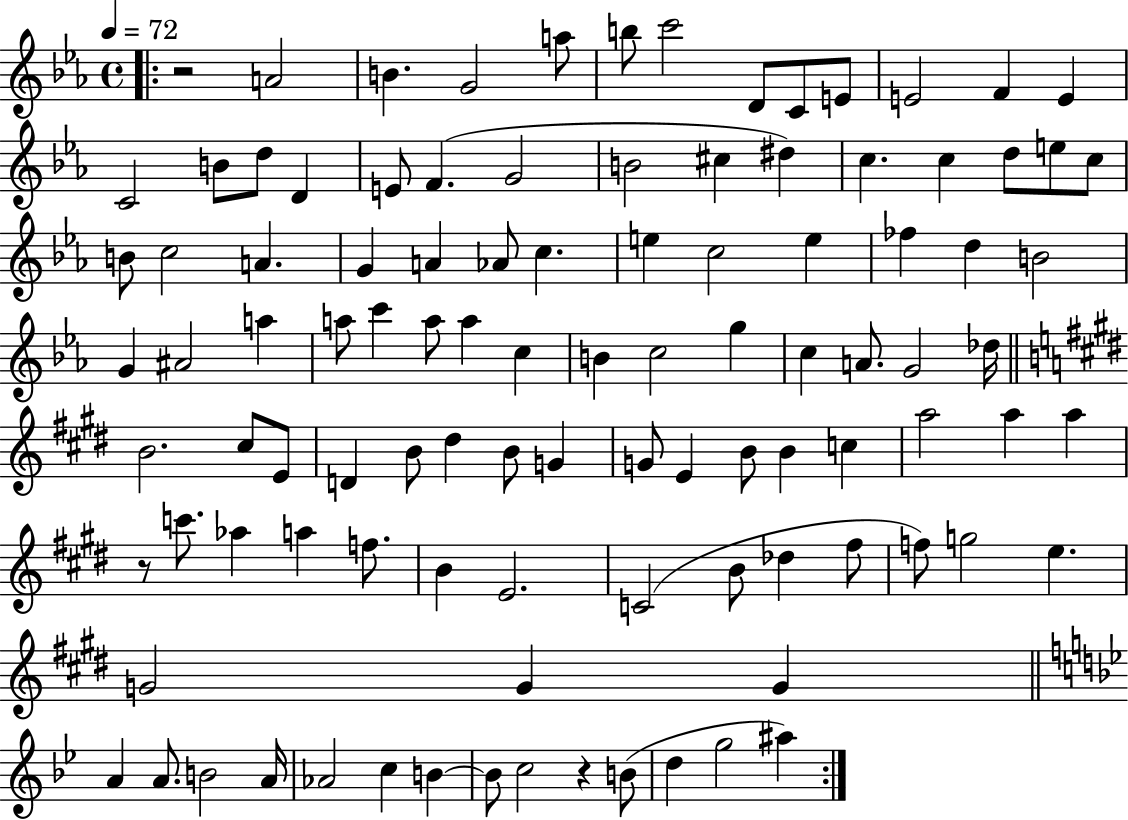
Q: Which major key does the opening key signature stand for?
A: Eb major